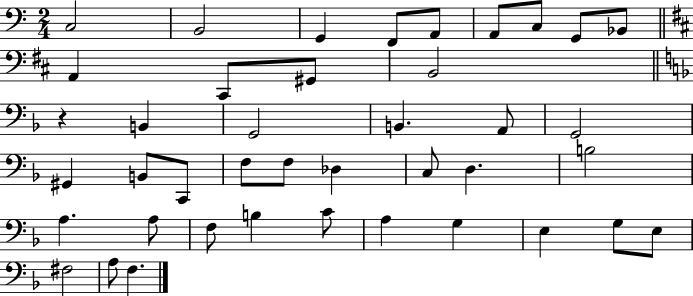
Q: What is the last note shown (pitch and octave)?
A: F3